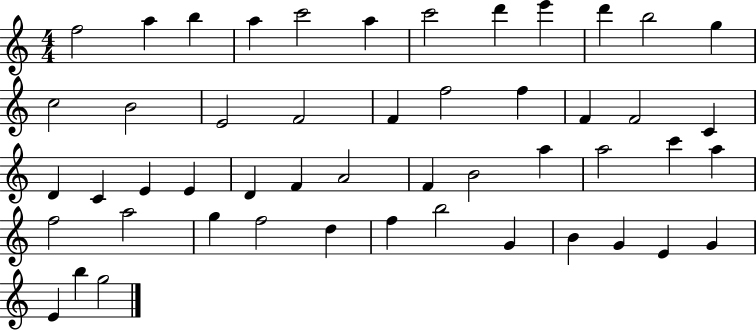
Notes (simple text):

F5/h A5/q B5/q A5/q C6/h A5/q C6/h D6/q E6/q D6/q B5/h G5/q C5/h B4/h E4/h F4/h F4/q F5/h F5/q F4/q F4/h C4/q D4/q C4/q E4/q E4/q D4/q F4/q A4/h F4/q B4/h A5/q A5/h C6/q A5/q F5/h A5/h G5/q F5/h D5/q F5/q B5/h G4/q B4/q G4/q E4/q G4/q E4/q B5/q G5/h